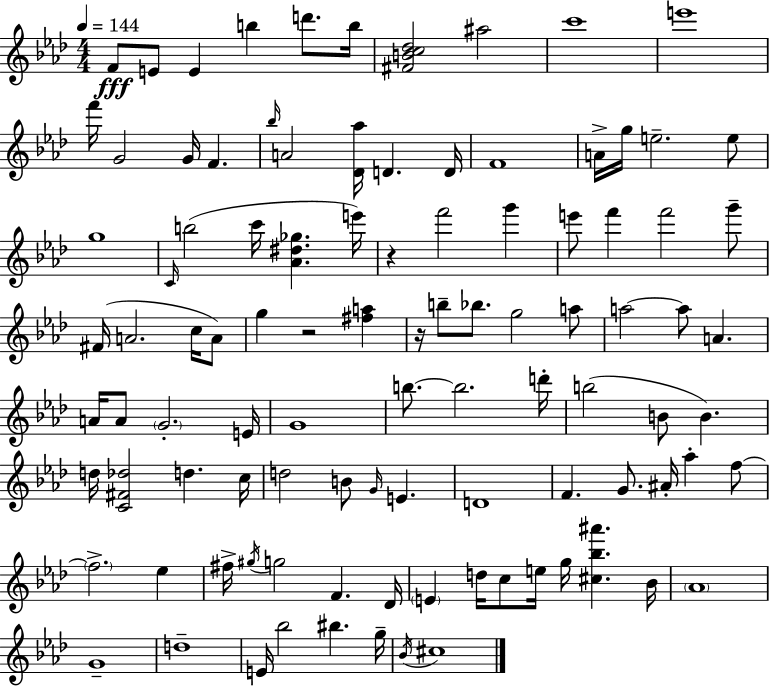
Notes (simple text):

F4/e E4/e E4/q B5/q D6/e. B5/s [F#4,B4,C5,Db5]/h A#5/h C6/w E6/w F6/s G4/h G4/s F4/q. {Bb5/s} A4/h [Db4,Ab5]/s D4/q. D4/s F4/w A4/s G5/s E5/h. E5/e G5/w {C4/s} B5/h C6/s [Ab4,D#5,Gb5]/q. E6/s R/q F6/h G6/q E6/e F6/q F6/h G6/e F#4/s A4/h. C5/s A4/e G5/q R/h [F#5,A5]/q R/s B5/e Bb5/e. G5/h A5/e A5/h A5/e A4/q. A4/s A4/e G4/h. E4/s G4/w B5/e. B5/h. D6/s B5/h B4/e B4/q. D5/s [C4,F#4,Db5]/h D5/q. C5/s D5/h B4/e {G4/s} E4/q. D4/w F4/q. G4/e. A#4/s Ab5/q F5/e F5/h. Eb5/q F#5/s {G#5/s} G5/h F4/q. Db4/s E4/q D5/s C5/e E5/s G5/s [C#5,Bb5,A#6]/q. Bb4/s Ab4/w G4/w D5/w E4/s Bb5/h B#5/q. G5/s {Bb4/s} C#5/w